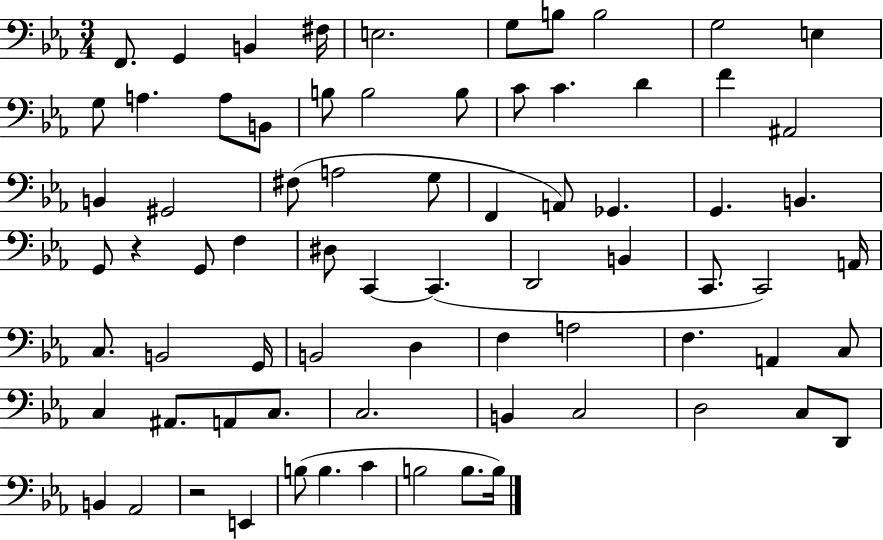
F2/e. G2/q B2/q F#3/s E3/h. G3/e B3/e B3/h G3/h E3/q G3/e A3/q. A3/e B2/e B3/e B3/h B3/e C4/e C4/q. D4/q F4/q A#2/h B2/q G#2/h F#3/e A3/h G3/e F2/q A2/e Gb2/q. G2/q. B2/q. G2/e R/q G2/e F3/q D#3/e C2/q C2/q. D2/h B2/q C2/e. C2/h A2/s C3/e. B2/h G2/s B2/h D3/q F3/q A3/h F3/q. A2/q C3/e C3/q A#2/e. A2/e C3/e. C3/h. B2/q C3/h D3/h C3/e D2/e B2/q Ab2/h R/h E2/q B3/e B3/q. C4/q B3/h B3/e. B3/s